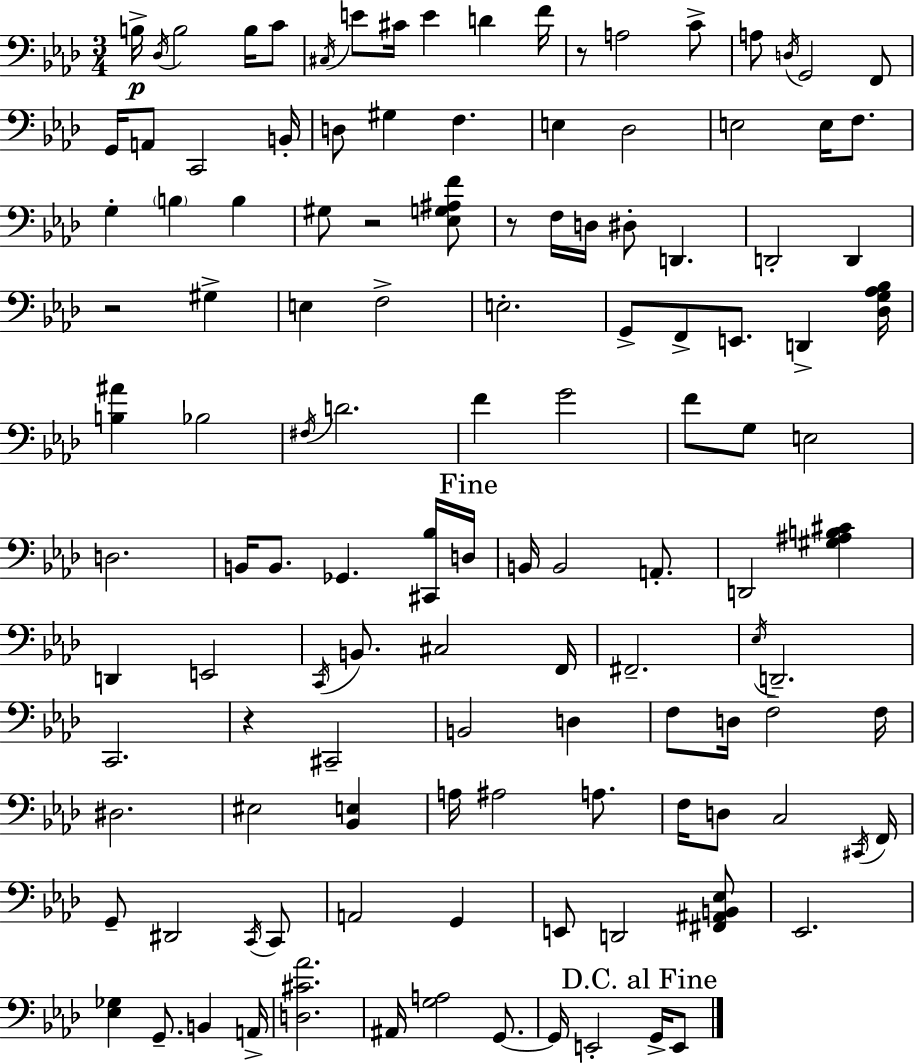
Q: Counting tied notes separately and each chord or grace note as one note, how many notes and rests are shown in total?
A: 124